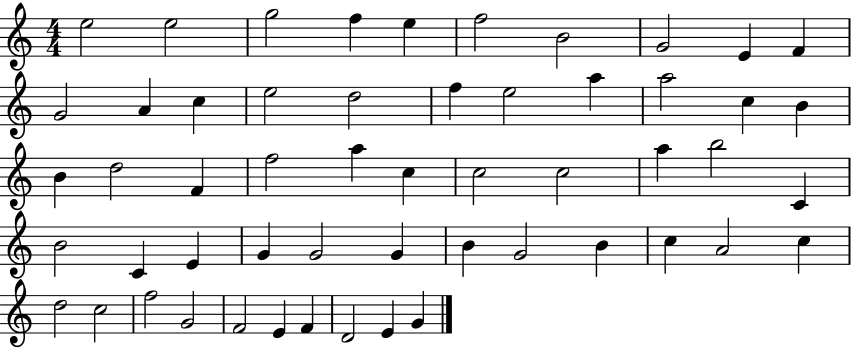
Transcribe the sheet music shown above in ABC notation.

X:1
T:
M:4/4
L:1/8
K:C
e4 e4 | g4 f2 e2 | f4 B4 | G4 E2 F2 |
G4 A2 c2 | e4 d4 | f2 e4 a2 | a4 c2 B2 |
B2 d4 F2 | f4 a2 c2 | c4 c4 | a2 b4 C2 |
B4 C2 E2 | G2 G4 G2 | B2 G4 B2 | c2 A4 c2 |
d4 c4 | f4 G4 | F4 E2 F2 | D4 E2 G2 |]